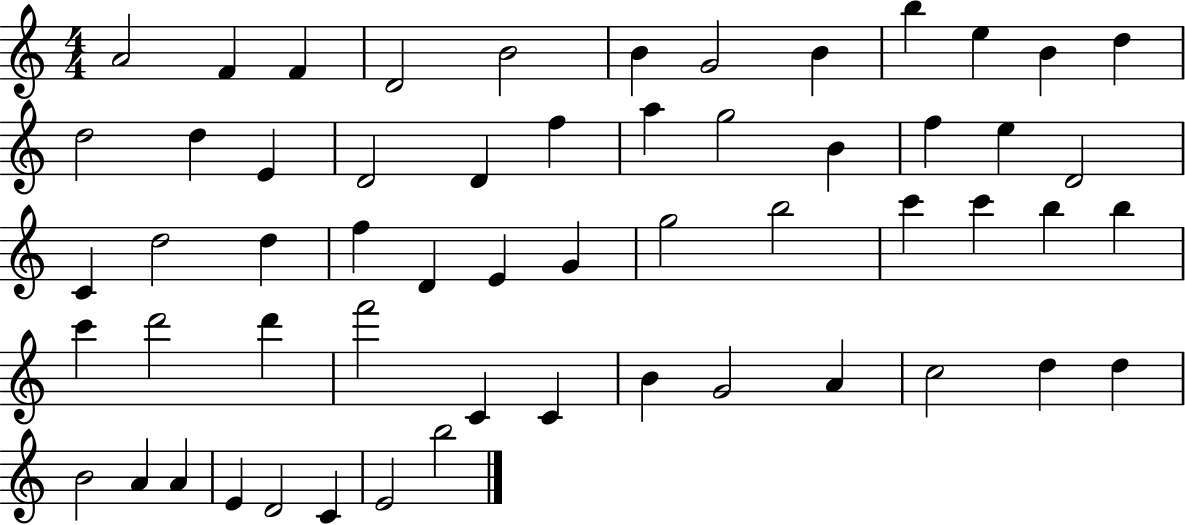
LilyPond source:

{
  \clef treble
  \numericTimeSignature
  \time 4/4
  \key c \major
  a'2 f'4 f'4 | d'2 b'2 | b'4 g'2 b'4 | b''4 e''4 b'4 d''4 | \break d''2 d''4 e'4 | d'2 d'4 f''4 | a''4 g''2 b'4 | f''4 e''4 d'2 | \break c'4 d''2 d''4 | f''4 d'4 e'4 g'4 | g''2 b''2 | c'''4 c'''4 b''4 b''4 | \break c'''4 d'''2 d'''4 | f'''2 c'4 c'4 | b'4 g'2 a'4 | c''2 d''4 d''4 | \break b'2 a'4 a'4 | e'4 d'2 c'4 | e'2 b''2 | \bar "|."
}